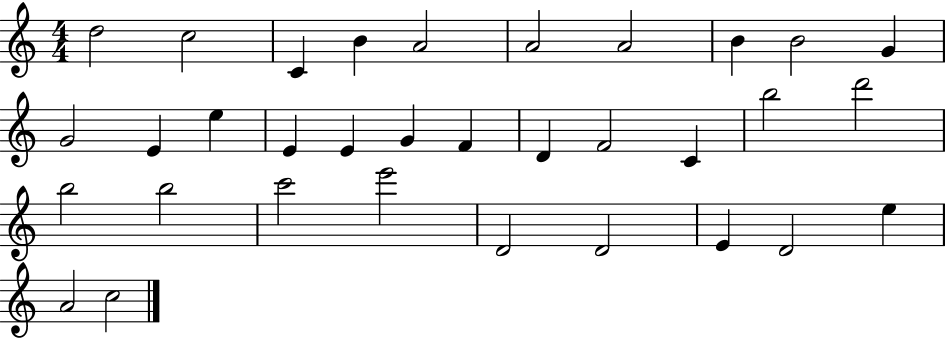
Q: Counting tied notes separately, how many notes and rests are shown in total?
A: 33